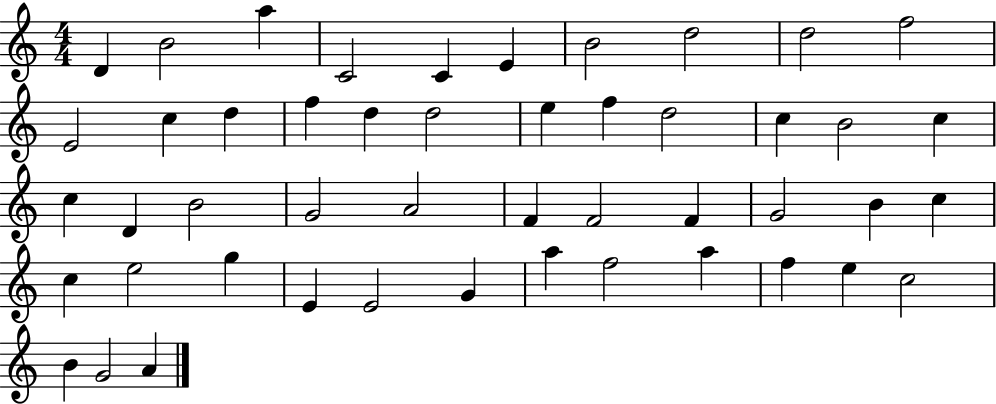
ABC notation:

X:1
T:
M:4/4
L:1/8
K:C
D2 B4 a2 | C4 C2 E2 | B4 d4 | d4 f4 |
E4 c2 d2 | f2 d2 d4 | e2 f2 d4 | c2 B4 c2 |
c2 D2 B4 | G4 A4 | F2 F4 F2 | G4 B2 c2 |
c2 e4 g2 | E2 E4 G2 | a2 f4 a2 | f2 e2 c4 |
B2 G4 A2 |]